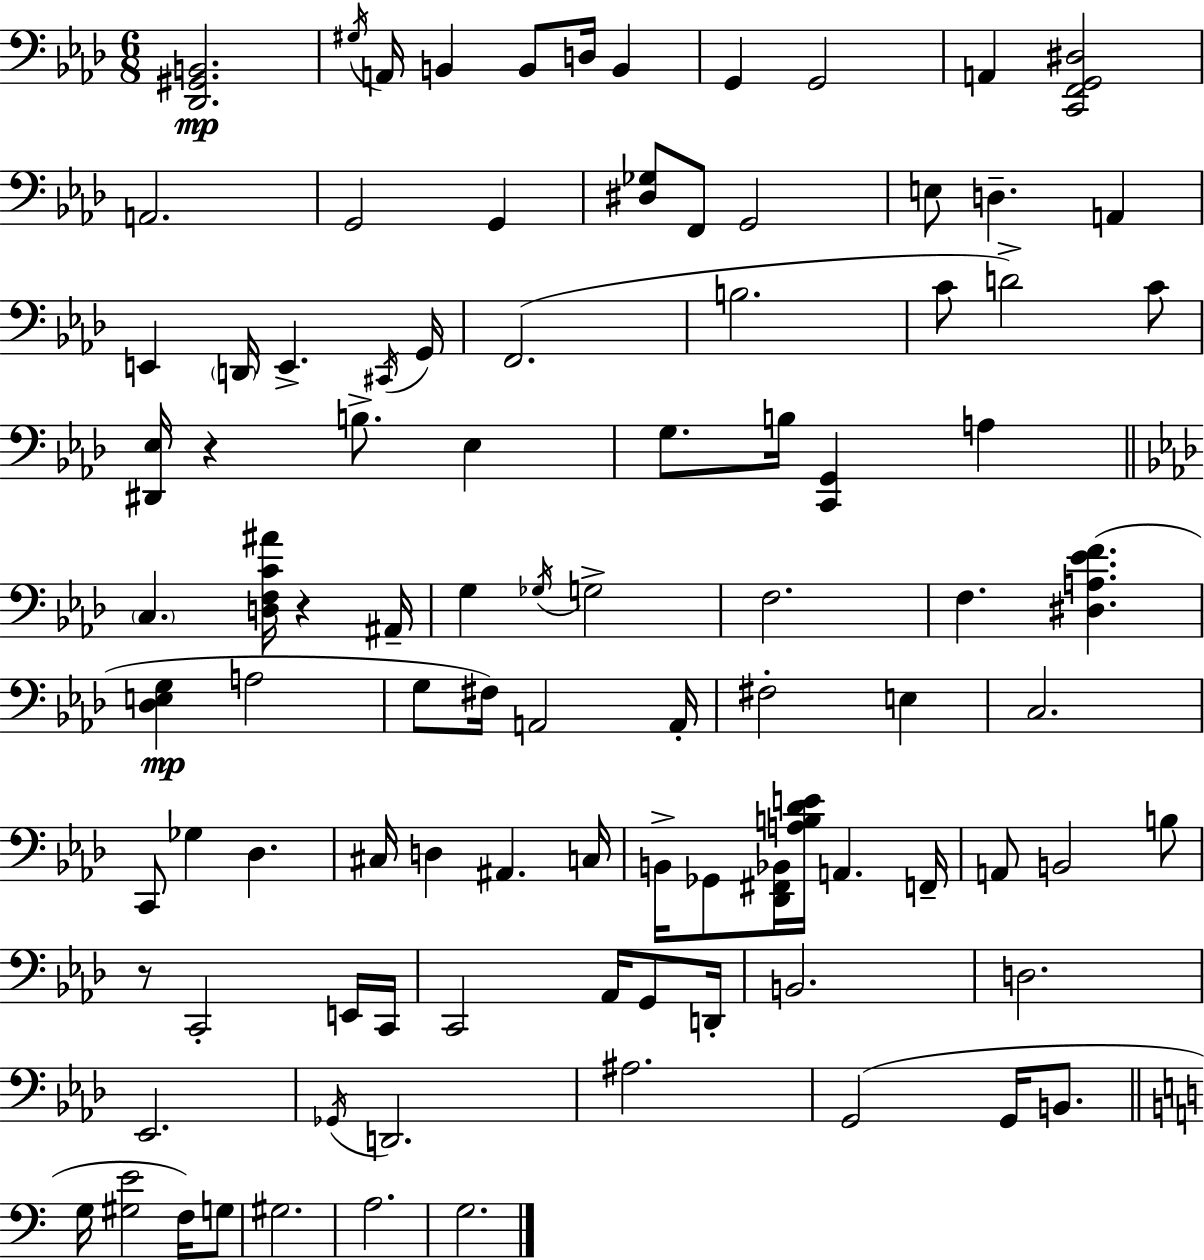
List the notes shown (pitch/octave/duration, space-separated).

[Db2,G#2,B2]/h. {G#3/s} A2/s B2/q B2/e D3/s B2/q G2/q G2/h A2/q [C2,F2,G2,D#3]/h A2/h. G2/h G2/q [D#3,Gb3]/e F2/e G2/h E3/e D3/q. A2/q E2/q D2/s E2/q. {C#2/s} G2/s F2/h. B3/h. C4/e D4/h C4/e [D#2,Eb3]/s R/q B3/e. Eb3/q G3/e. B3/s [C2,G2]/q A3/q C3/q. [D3,F3,C4,A#4]/s R/q A#2/s G3/q {Gb3/s} G3/h F3/h. F3/q. [D#3,A3,Eb4,F4]/q. [Db3,E3,G3]/q A3/h G3/e F#3/s A2/h A2/s F#3/h E3/q C3/h. C2/e Gb3/q Db3/q. C#3/s D3/q A#2/q. C3/s B2/s Gb2/e [Db2,F#2,Bb2]/s [A3,B3,Db4,E4]/s A2/q. F2/s A2/e B2/h B3/e R/e C2/h E2/s C2/s C2/h Ab2/s G2/e D2/s B2/h. D3/h. Eb2/h. {Gb2/s} D2/h. A#3/h. G2/h G2/s B2/e. G3/s [G#3,E4]/h F3/s G3/e G#3/h. A3/h. G3/h.